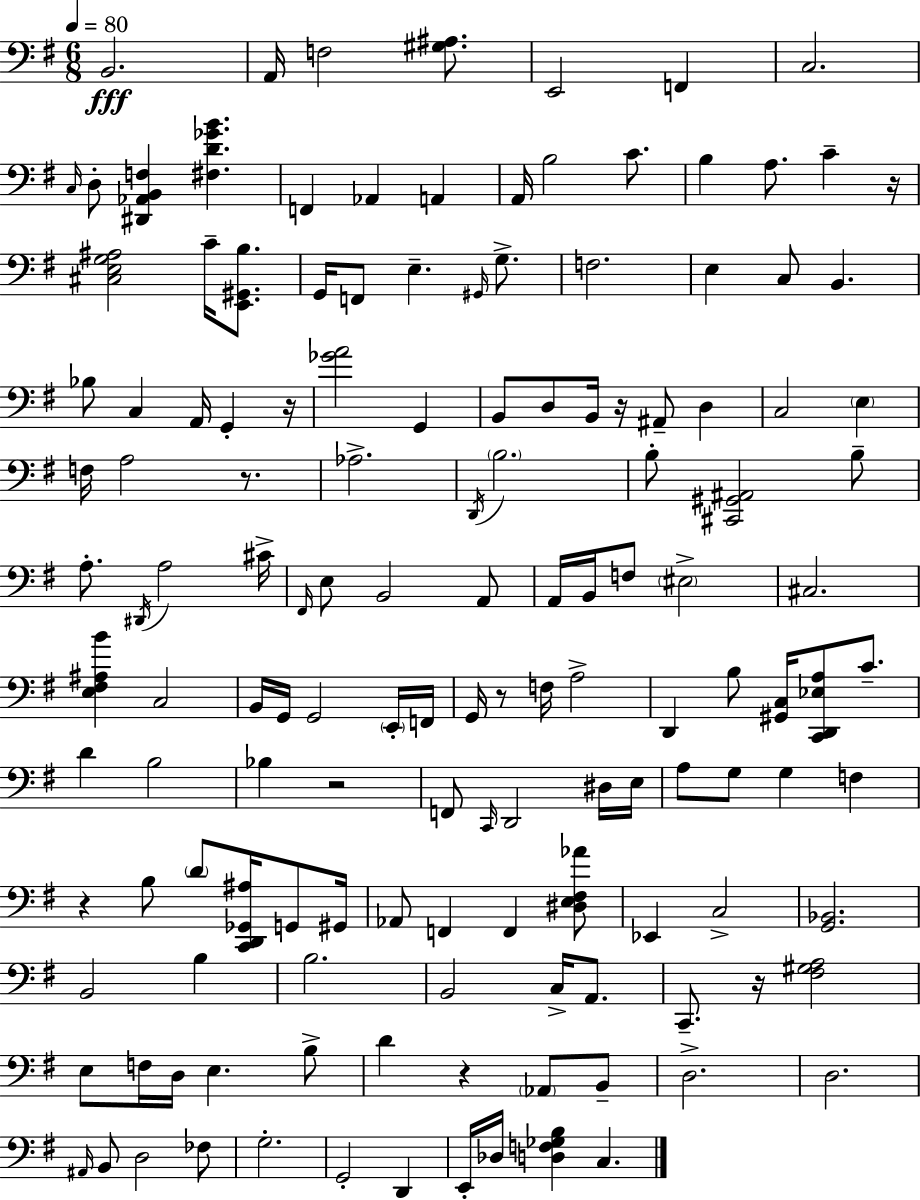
B2/h. A2/s F3/h [G#3,A#3]/e. E2/h F2/q C3/h. {C3/s} D3/e [D#2,Ab2,B2,F3]/q [F#3,D4,Gb4,B4]/q. F2/q Ab2/q A2/q A2/s B3/h C4/e. B3/q A3/e. C4/q R/s [C#3,E3,G3,A#3]/h C4/s [E2,G#2,B3]/e. G2/s F2/e E3/q. {G#2/s} G3/e. F3/h. E3/q C3/e B2/q. Bb3/e C3/q A2/s G2/q R/s [Gb4,A4]/h G2/q B2/e D3/e B2/s R/s A#2/e D3/q C3/h E3/q F3/s A3/h R/e. Ab3/h. {D2/s} B3/h. B3/e [C#2,G#2,A#2]/h B3/e A3/e. {D#2/s} A3/h C#4/s {F#2/s} E3/e B2/h A2/e A2/s B2/s F3/e E#3/h C#3/h. [E3,F#3,A#3,B4]/q C3/h B2/s G2/s G2/h E2/s F2/s G2/s R/e F3/s A3/h D2/q B3/e [G#2,C3]/s [C2,D2,Eb3,A3]/e C4/e. D4/q B3/h Bb3/q R/h F2/e {C2/s} D2/h D#3/s E3/s A3/e G3/e G3/q F3/q R/q B3/e D4/e [C2,D2,Gb2,A#3]/s G2/e G#2/s Ab2/e F2/q F2/q [D#3,E3,F#3,Ab4]/e Eb2/q C3/h [G2,Bb2]/h. B2/h B3/q B3/h. B2/h C3/s A2/e. C2/e. R/s [F#3,G#3,A3]/h E3/e F3/s D3/s E3/q. B3/e D4/q R/q Ab2/e B2/e D3/h. D3/h. {A#2/s} B2/e D3/h Fb3/e G3/h. G2/h D2/q E2/s Db3/s [D3,F3,Gb3,B3]/q C3/q.